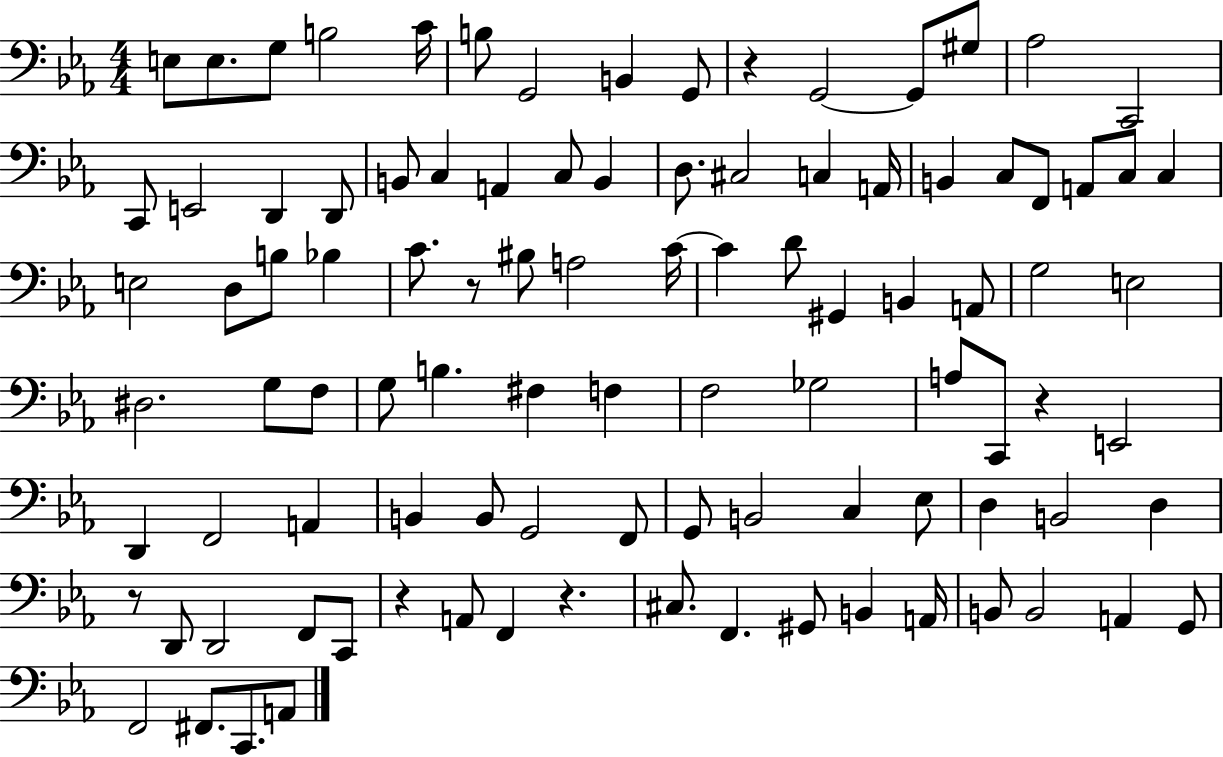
E3/e E3/e. G3/e B3/h C4/s B3/e G2/h B2/q G2/e R/q G2/h G2/e G#3/e Ab3/h C2/h C2/e E2/h D2/q D2/e B2/e C3/q A2/q C3/e B2/q D3/e. C#3/h C3/q A2/s B2/q C3/e F2/e A2/e C3/e C3/q E3/h D3/e B3/e Bb3/q C4/e. R/e B#3/e A3/h C4/s C4/q D4/e G#2/q B2/q A2/e G3/h E3/h D#3/h. G3/e F3/e G3/e B3/q. F#3/q F3/q F3/h Gb3/h A3/e C2/e R/q E2/h D2/q F2/h A2/q B2/q B2/e G2/h F2/e G2/e B2/h C3/q Eb3/e D3/q B2/h D3/q R/e D2/e D2/h F2/e C2/e R/q A2/e F2/q R/q. C#3/e. F2/q. G#2/e B2/q A2/s B2/e B2/h A2/q G2/e F2/h F#2/e. C2/e. A2/e